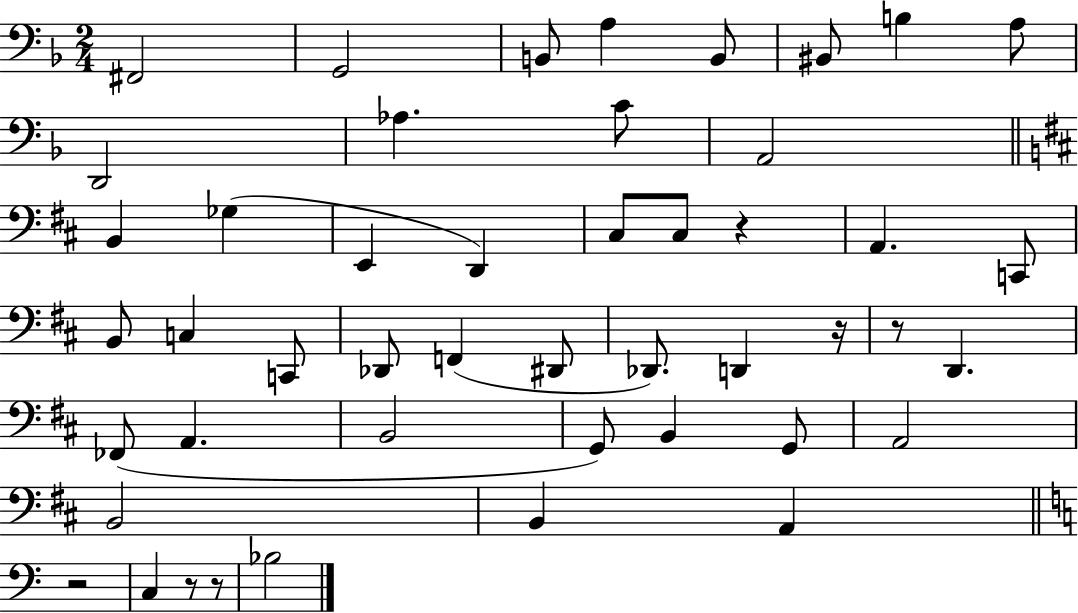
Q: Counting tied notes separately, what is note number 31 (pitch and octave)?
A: A2